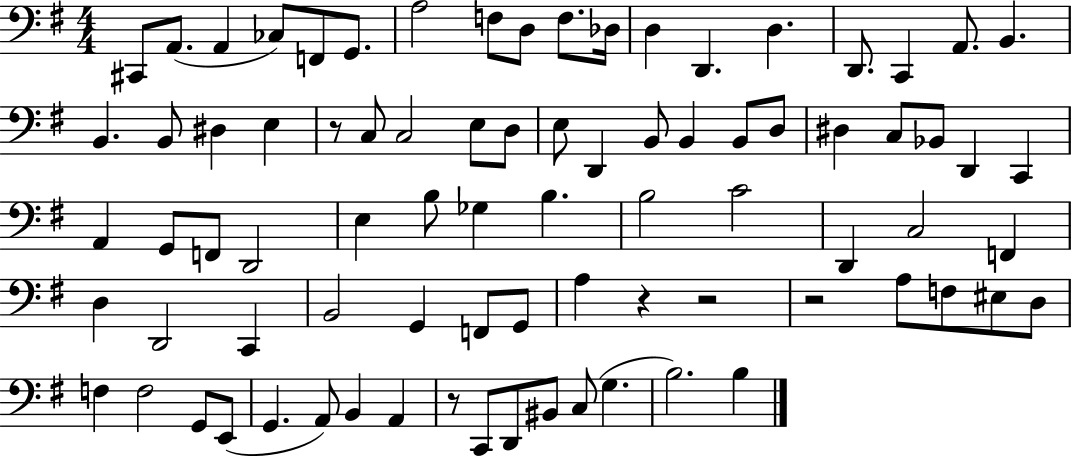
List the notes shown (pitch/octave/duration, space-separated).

C#2/e A2/e. A2/q Cb3/e F2/e G2/e. A3/h F3/e D3/e F3/e. Db3/s D3/q D2/q. D3/q. D2/e. C2/q A2/e. B2/q. B2/q. B2/e D#3/q E3/q R/e C3/e C3/h E3/e D3/e E3/e D2/q B2/e B2/q B2/e D3/e D#3/q C3/e Bb2/e D2/q C2/q A2/q G2/e F2/e D2/h E3/q B3/e Gb3/q B3/q. B3/h C4/h D2/q C3/h F2/q D3/q D2/h C2/q B2/h G2/q F2/e G2/e A3/q R/q R/h R/h A3/e F3/e E#3/e D3/e F3/q F3/h G2/e E2/e G2/q. A2/e B2/q A2/q R/e C2/e D2/e B#2/e C3/e G3/q. B3/h. B3/q